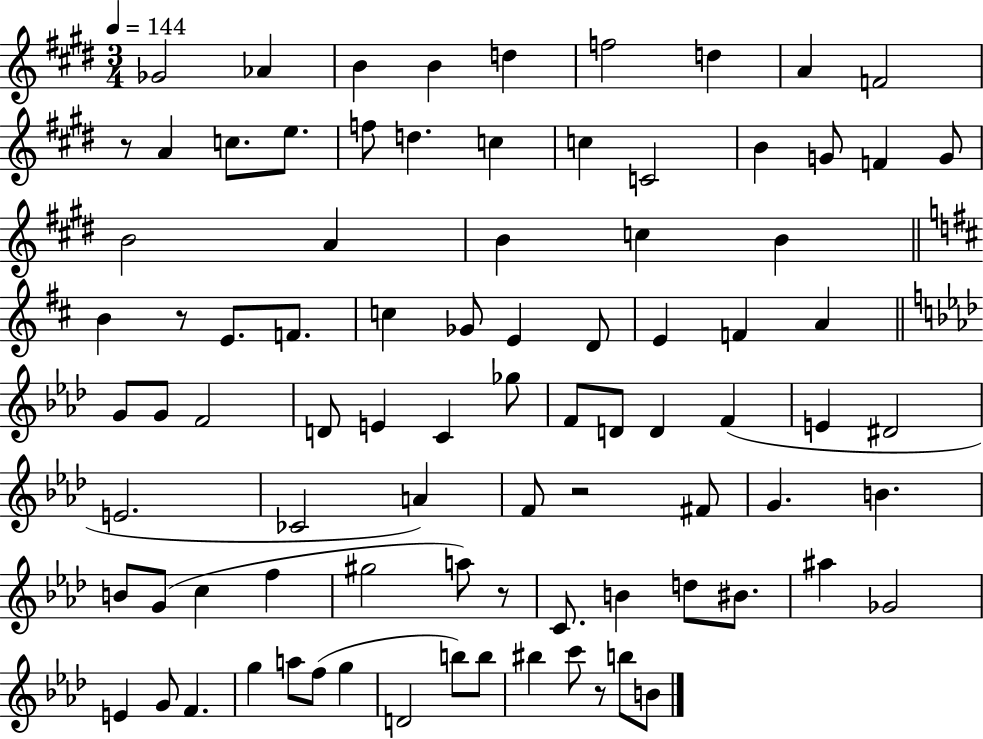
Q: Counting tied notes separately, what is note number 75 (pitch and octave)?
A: G5